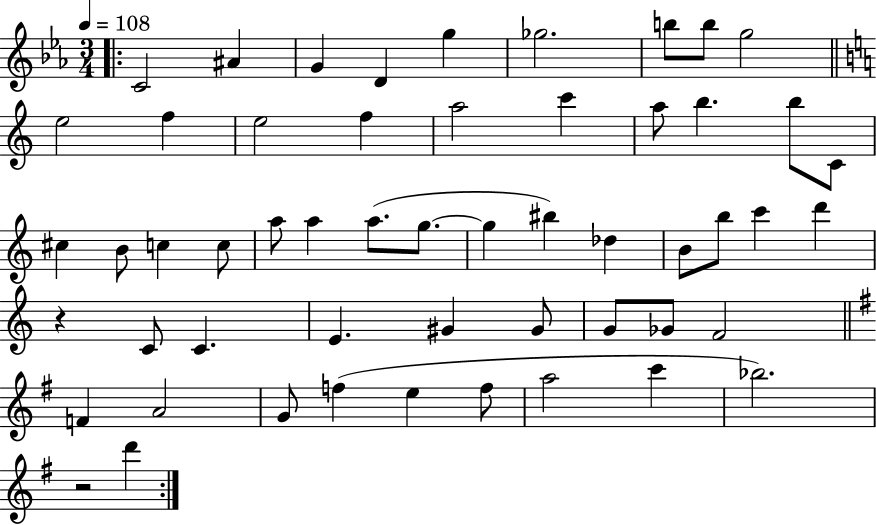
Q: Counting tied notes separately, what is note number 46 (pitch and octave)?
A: F5